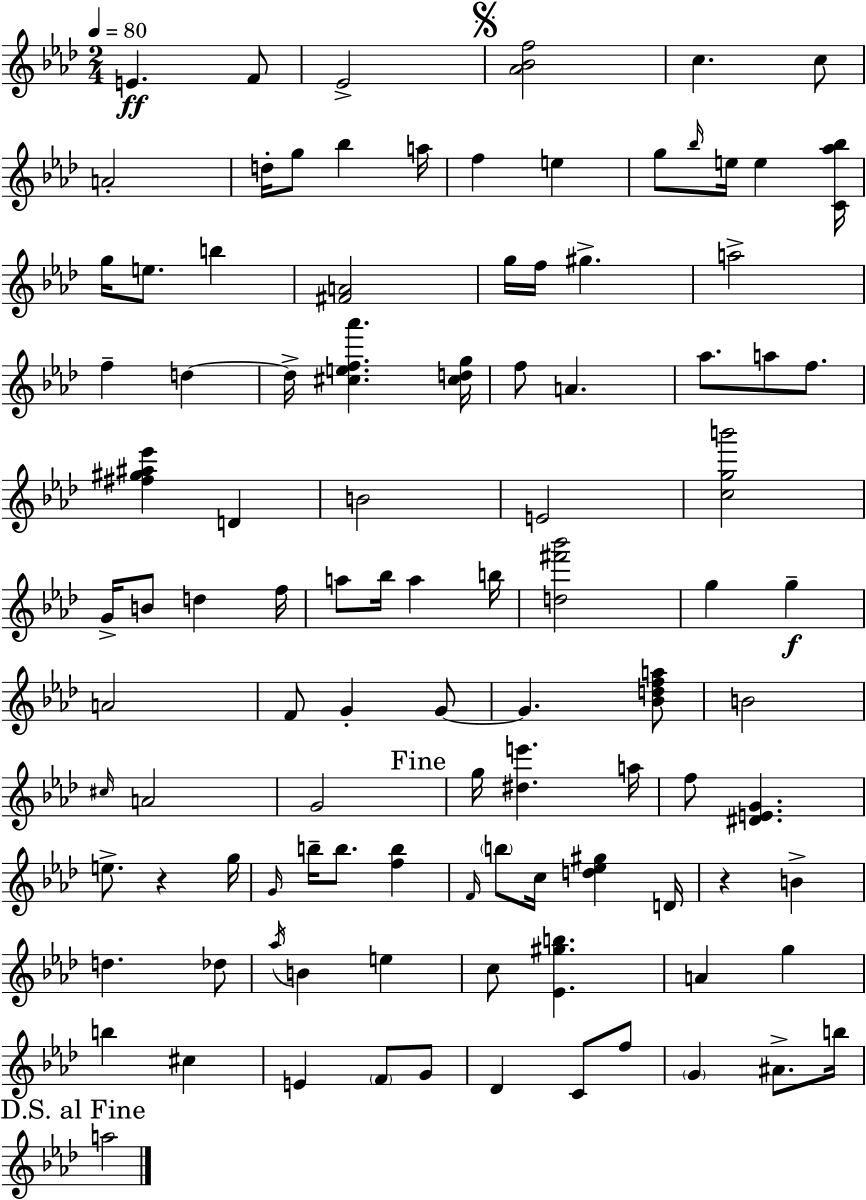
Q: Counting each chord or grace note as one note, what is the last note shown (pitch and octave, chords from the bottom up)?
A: A5